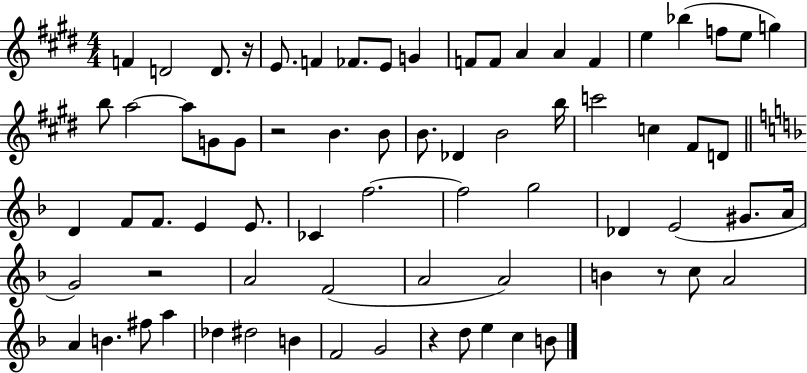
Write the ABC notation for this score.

X:1
T:
M:4/4
L:1/8
K:E
=F2 =D4 =D3/2 z/2 | E3/2 =F2 _F3/2 E =G2 | =F =F A2 A2 =F2 | e2 (_b2 =f e =g2) |
b a4- a =G =G | z4 B3 B | B3/2 _D2 B4 b/2 | =c'4 =c2 F =D ||
K:F
D2 F F3/2 E2 E3/2 | _C2 f6- | f4 g4 | _D2 (E4 ^G3/2 A/2 |
G4) z4 | A4 (F4 | A4 A4) | =B2 z c A4 |
A2 =B3 ^f a2 | _d2 ^d4 =B2 | F4 G4 | z2 d e2 c2 =B |]